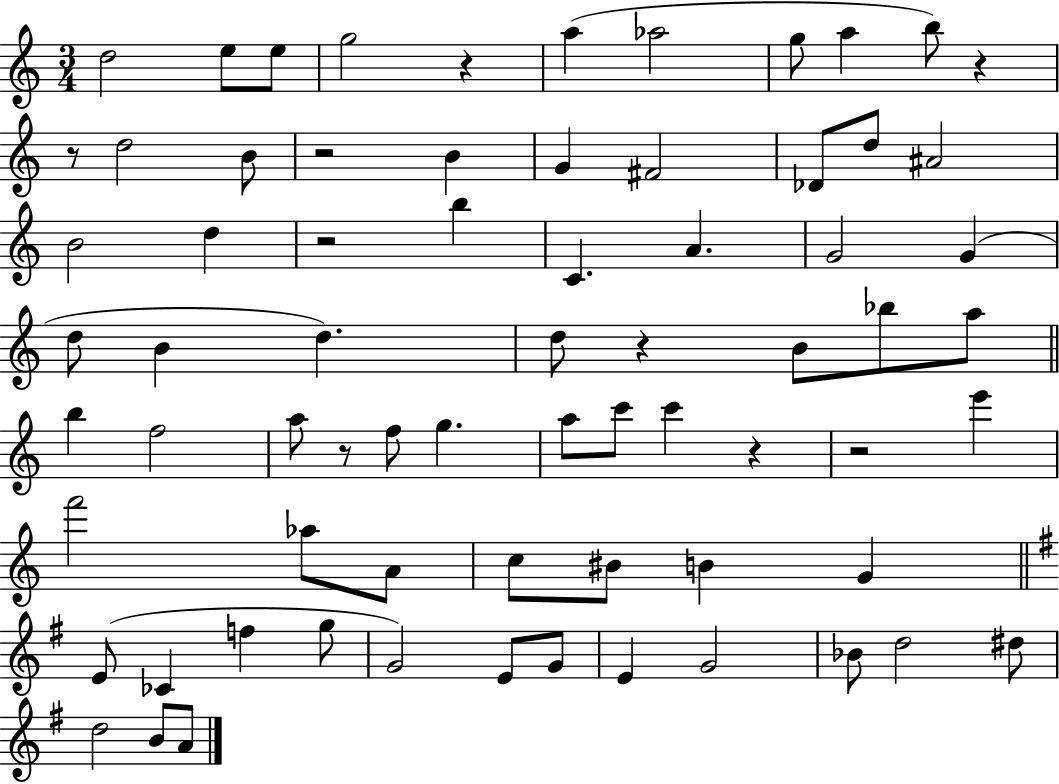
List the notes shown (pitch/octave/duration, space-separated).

D5/h E5/e E5/e G5/h R/q A5/q Ab5/h G5/e A5/q B5/e R/q R/e D5/h B4/e R/h B4/q G4/q F#4/h Db4/e D5/e A#4/h B4/h D5/q R/h B5/q C4/q. A4/q. G4/h G4/q D5/e B4/q D5/q. D5/e R/q B4/e Bb5/e A5/e B5/q F5/h A5/e R/e F5/e G5/q. A5/e C6/e C6/q R/q R/h E6/q F6/h Ab5/e A4/e C5/e B#4/e B4/q G4/q E4/e Cb4/q F5/q G5/e G4/h E4/e G4/e E4/q G4/h Bb4/e D5/h D#5/e D5/h B4/e A4/e